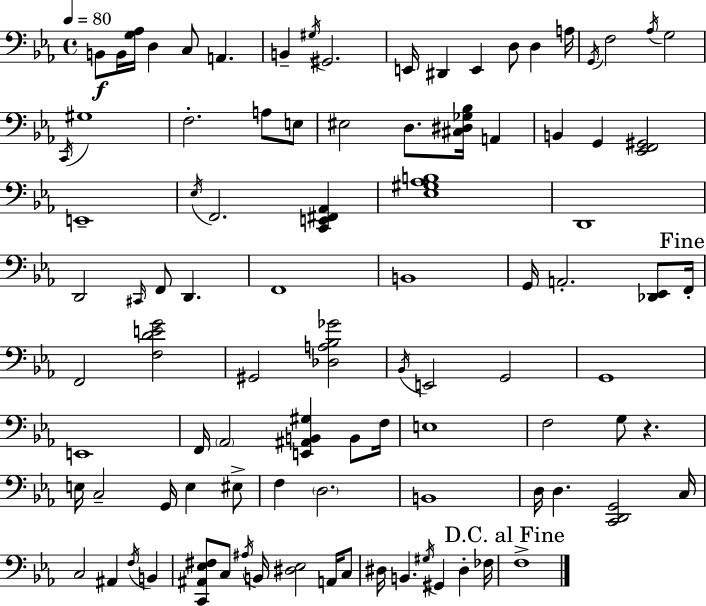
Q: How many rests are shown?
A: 1